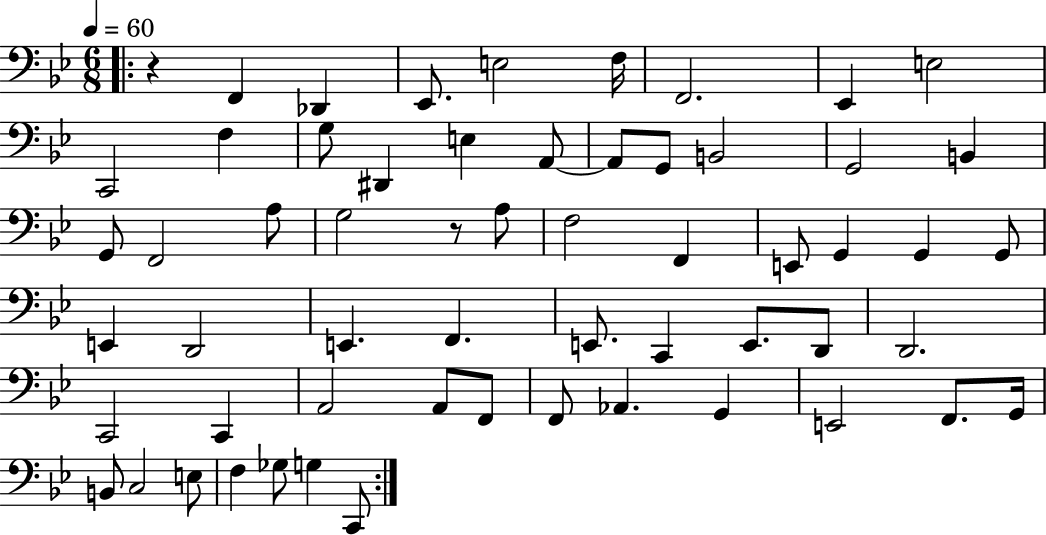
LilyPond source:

{
  \clef bass
  \numericTimeSignature
  \time 6/8
  \key bes \major
  \tempo 4 = 60
  \repeat volta 2 { \bar ".|:" r4 f,4 des,4 | ees,8. e2 f16 | f,2. | ees,4 e2 | \break c,2 f4 | g8 dis,4 e4 a,8~ | a,8 g,8 b,2 | g,2 b,4 | \break g,8 f,2 a8 | g2 r8 a8 | f2 f,4 | e,8 g,4 g,4 g,8 | \break e,4 d,2 | e,4. f,4. | e,8. c,4 e,8. d,8 | d,2. | \break c,2 c,4 | a,2 a,8 f,8 | f,8 aes,4. g,4 | e,2 f,8. g,16 | \break b,8 c2 e8 | f4 ges8 g4 c,8 | }
}